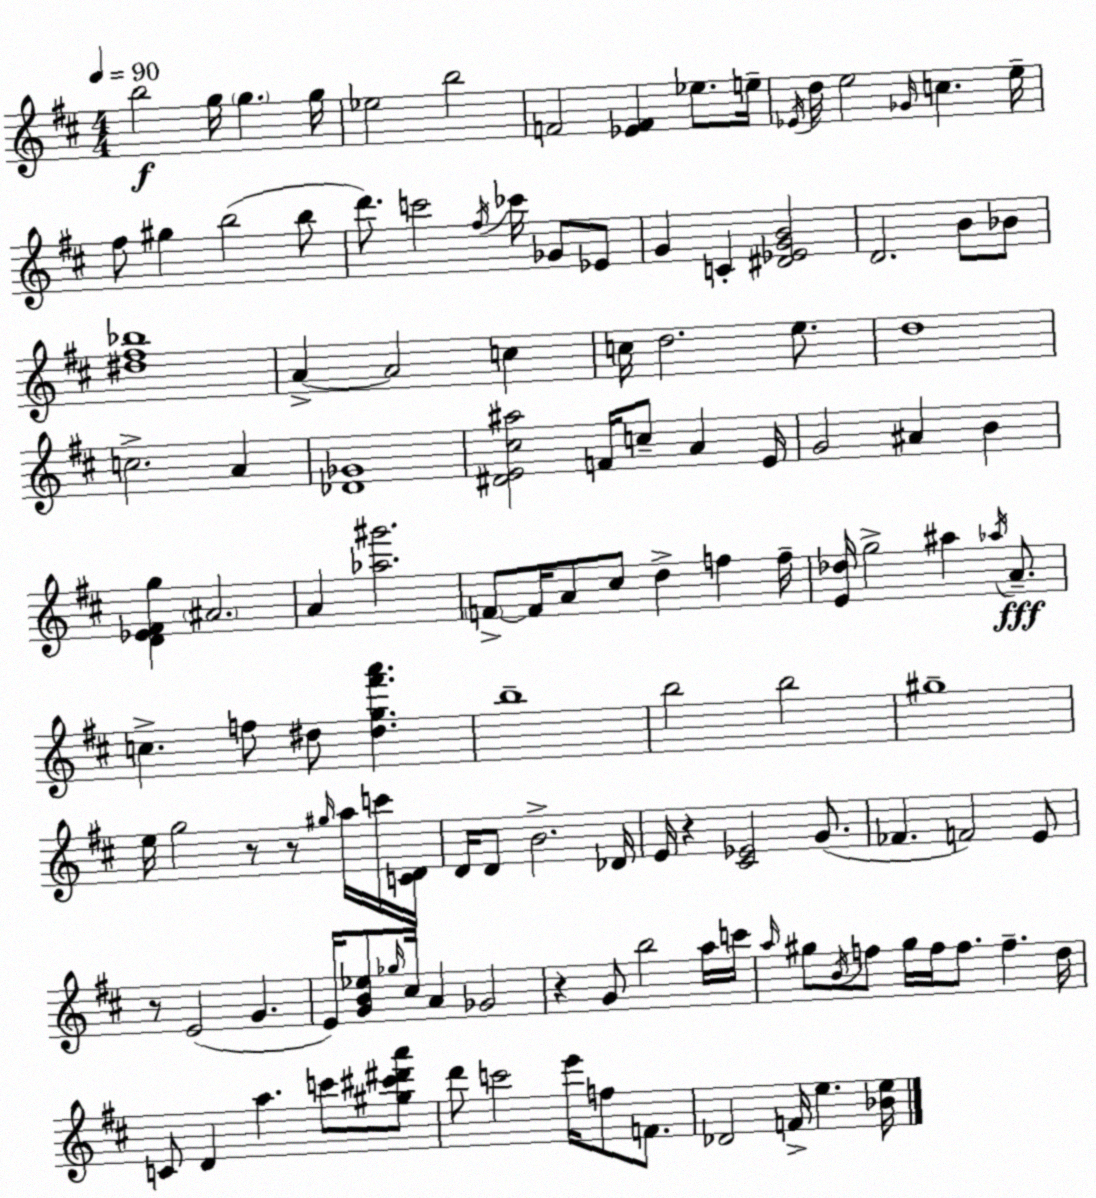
X:1
T:
M:4/4
L:1/8
Q:1/4=90
K:D
!f!b4 g/2 g3 g/2 | _e4 b4 | =F4 [_E=F]2 _e3/2 !tenuto!=e/2 | {/_E/2} d/2 =e4 {_G/2} =c3 !tenuto!=e/2 |
f ^g2 (b4 b | d'3/2) =c'4 {/f/2} _c'/2 _G _E | G2 .=C2 [^D_EGB]4 | D6 B _B |
[^df_b]8 | !accent!A2- A4 =c2 | =c/2 d6 e3/2 | d8 |
!accent!=c6 A2 | [_D_G]8 | [^DEc^a]4 =F/2 !tenuto!=c =A2 E/2 | G4 ^A2 B2 |
[D_EFg]2 ^A6 | A2 [_a^g']6 | !accent!=F- =F/2 A c !accent!d2 =f2 !tenuto!=f/2 | [E_d]/2 !accent!g4 ^a2 {/_a/2} !fff!!tenuto!=A3/2 |
!accent!=c3 =f ^d [^dg^f'a']3 | !tenuto!b8 | b4 b4 | !tenuto!^g8 |
e/2 g4 z z {^g/2} a/2 =c'/2 [=CD]/2 | D/2 D !accent!B6 _D/2 | E/2 z2 [C_E]4 (G3/2 | _F3 =F4) E |
z (E4 G3 | E/2) [GB_e] {_g/2} c/2 A2 _G4 | z2 G b4 a/2 =c'/2 | {a/2} ^g {/B/2} =f ^g/2 =f/2 =f3/2 !tenuto!=f3 d/2 |
=C D2 a3 =c' [^g^c'^d'a'] | d' =c'4 e'/2 =f =F3/2 | _D4 !accent!=F/2 e3 [_Be]/2 |]